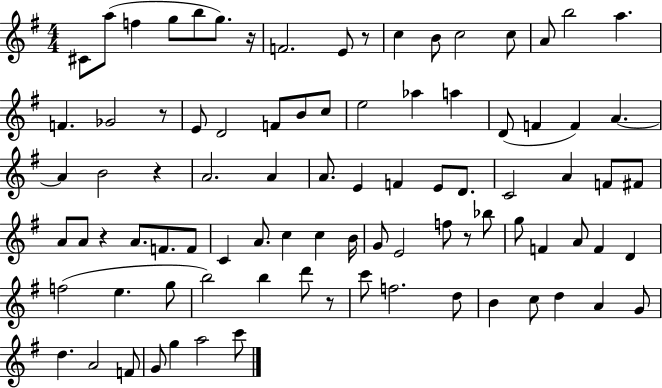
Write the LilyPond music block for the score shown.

{
  \clef treble
  \numericTimeSignature
  \time 4/4
  \key g \major
  cis'8 a''8( f''4 g''8 b''8 g''8.) r16 | f'2. e'8 r8 | c''4 b'8 c''2 c''8 | a'8 b''2 a''4. | \break f'4. ges'2 r8 | e'8 d'2 f'8 b'8 c''8 | e''2 aes''4 a''4 | d'8( f'4 f'4) a'4.~ | \break a'4 b'2 r4 | a'2. a'4 | a'8. e'4 f'4 e'8 d'8. | c'2 a'4 f'8 fis'8 | \break a'8 a'8 r4 a'8. f'8. f'8 | c'4 a'8. c''4 c''4 b'16 | g'8 e'2 f''8 r8 bes''8 | g''8 f'4 a'8 f'4 d'4 | \break f''2( e''4. g''8 | b''2) b''4 d'''8 r8 | c'''8 f''2. d''8 | b'4 c''8 d''4 a'4 g'8 | \break d''4. a'2 f'8 | g'8 g''4 a''2 c'''8 | \bar "|."
}